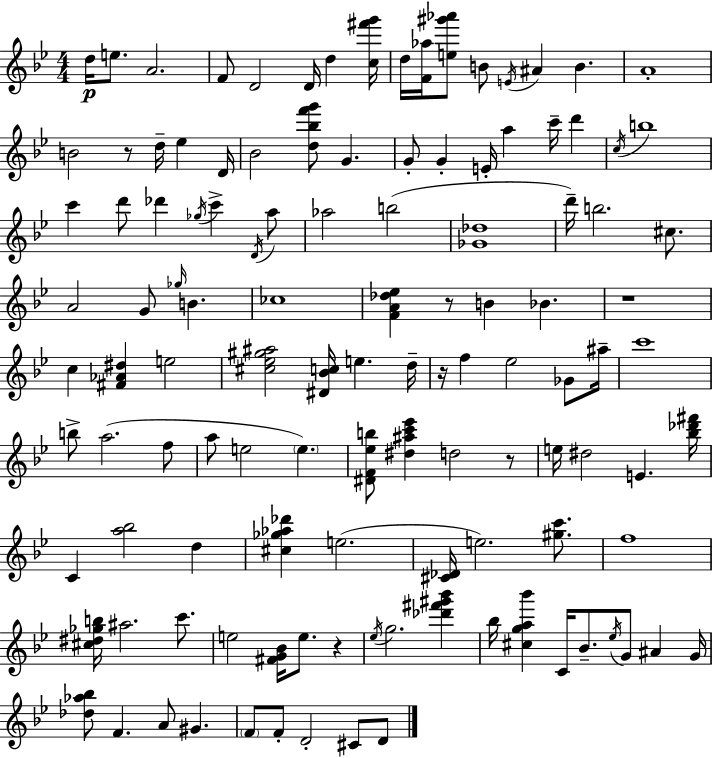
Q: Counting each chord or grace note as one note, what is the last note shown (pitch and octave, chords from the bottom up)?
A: D4